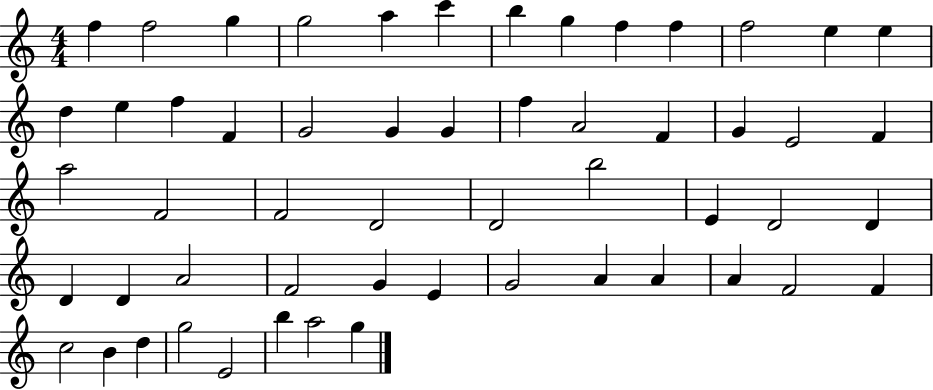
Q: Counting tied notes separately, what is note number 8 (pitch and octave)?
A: G5